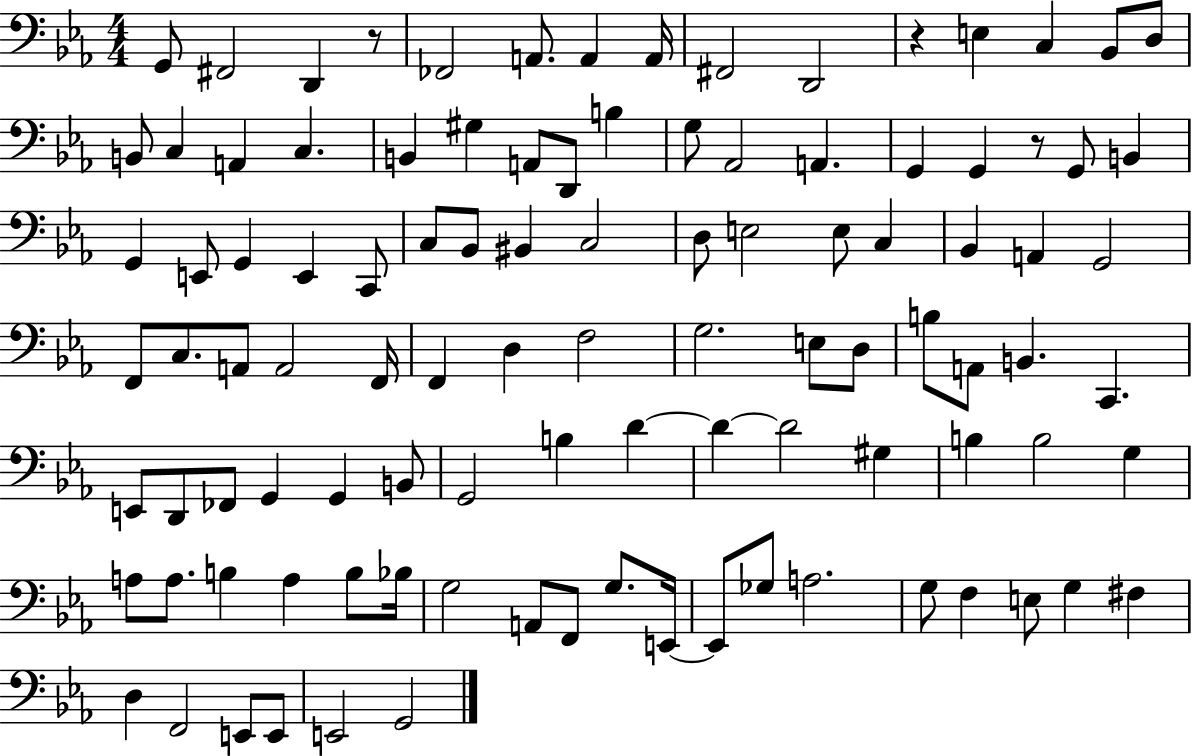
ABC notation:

X:1
T:
M:4/4
L:1/8
K:Eb clef=bass
G,, ^F,,4 D,,2 z | _F,,4 =A,,3/2 =A,,2 =A,,/2 | ^F,,4 D,,4 | z2 =E,2 C,2 B,, D, |
=B,, C,2 =A,,2 C,3 | =B,,2 ^G,2 =A,, D,, =B,2 | G, A,,4 =A,,3 | G,,2 G,,2 z G,, =B,,2 |
G,,2 =E,, G,,2 =E,,2 C,, | C, B,, ^B,,2 C,4 | D, =E,4 =E, C,2 | B,,2 =A,,2 G,,4 |
F,, C,3/2 =A,, =A,,4 F,,/2 | F,,2 D,2 F,4 | G,6 =E, D, | =B, =A,, =B,,3 C,,3 |
=E,, D,, _F,, G,,2 G,,2 =B,, | G,,4 =B,2 D2- | D2- D4 ^G,2 | =B,2 =B,4 G,2 |
=A, =A,3/2 =B,2 =A,2 =B, _B,/2 | G,4 =A,, F,, G,3/2 =E,,/2- | =E,, _G, =A,6 | G, F,2 =E, G,2 ^F,2 |
D,2 F,,4 =E,, =E,, | =E,,4 G,,4 |]